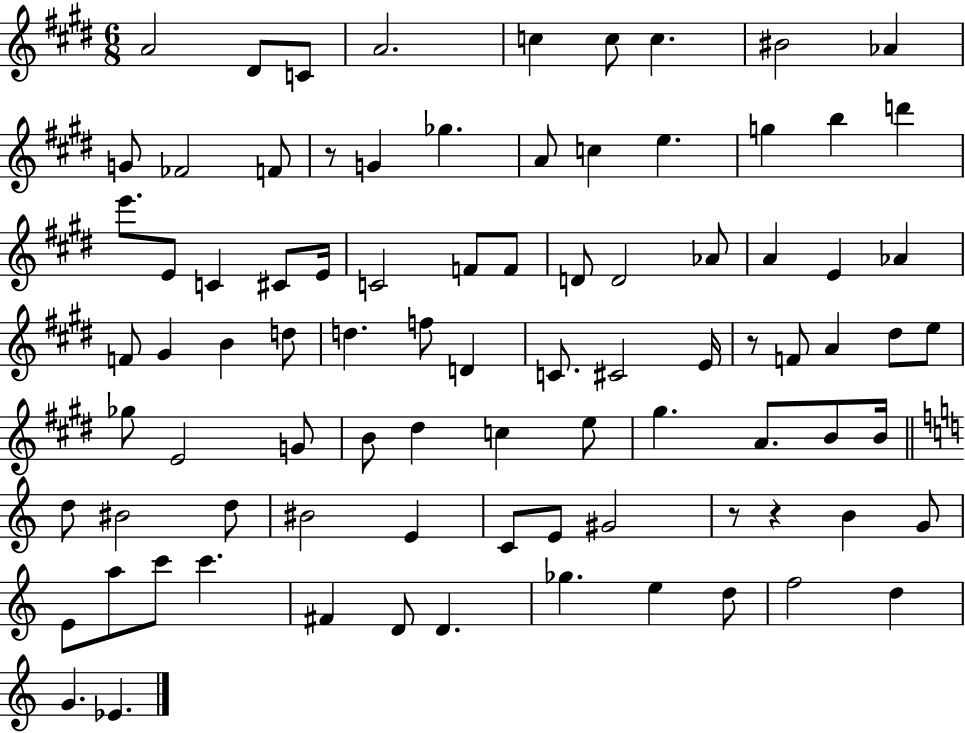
A4/h D#4/e C4/e A4/h. C5/q C5/e C5/q. B#4/h Ab4/q G4/e Fb4/h F4/e R/e G4/q Gb5/q. A4/e C5/q E5/q. G5/q B5/q D6/q E6/e. E4/e C4/q C#4/e E4/s C4/h F4/e F4/e D4/e D4/h Ab4/e A4/q E4/q Ab4/q F4/e G#4/q B4/q D5/e D5/q. F5/e D4/q C4/e. C#4/h E4/s R/e F4/e A4/q D#5/e E5/e Gb5/e E4/h G4/e B4/e D#5/q C5/q E5/e G#5/q. A4/e. B4/e B4/s D5/e B#4/h D5/e B#4/h E4/q C4/e E4/e G#4/h R/e R/q B4/q G4/e E4/e A5/e C6/e C6/q. F#4/q D4/e D4/q. Gb5/q. E5/q D5/e F5/h D5/q G4/q. Eb4/q.